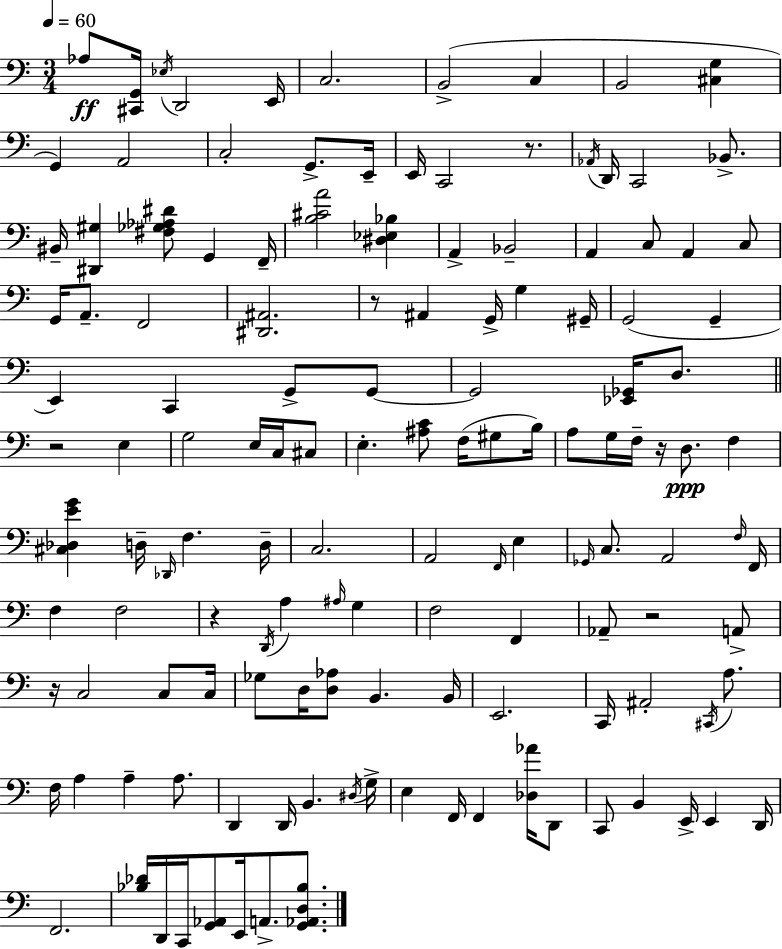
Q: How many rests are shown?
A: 7